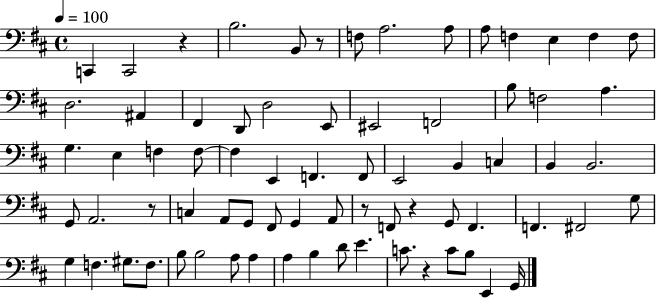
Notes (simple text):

C2/q C2/h R/q B3/h. B2/e R/e F3/e A3/h. A3/e A3/e F3/q E3/q F3/q F3/e D3/h. A#2/q F#2/q D2/e D3/h E2/e E#2/h F2/h B3/e F3/h A3/q. G3/q. E3/q F3/q F3/e F3/q E2/q F2/q. F2/e E2/h B2/q C3/q B2/q B2/h. G2/e A2/h. R/e C3/q A2/e G2/e F#2/e G2/q A2/e R/e F2/e R/q G2/e F2/q. F2/q. F#2/h G3/e G3/q F3/q. G#3/e. F3/e. B3/e B3/h A3/e A3/q A3/q B3/q D4/e E4/q. C4/e. R/q C4/e B3/e E2/q G2/s